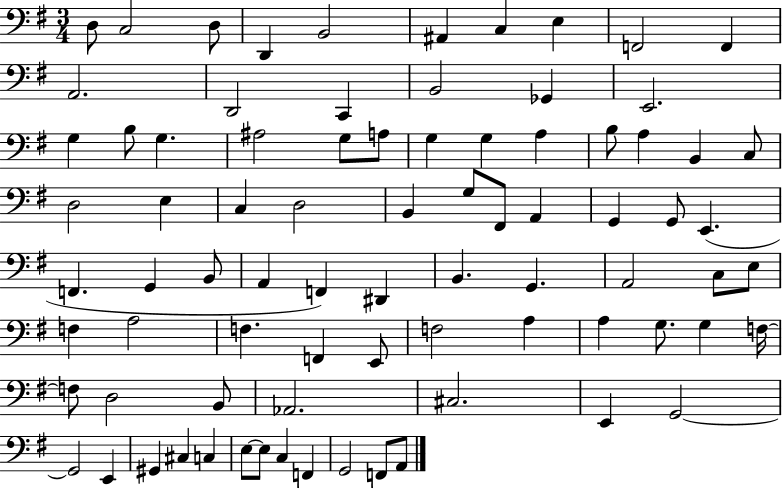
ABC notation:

X:1
T:
M:3/4
L:1/8
K:G clef=bass
D, C,4 D, | D,,2 B,,4 | ^A,,2 C,2 E,2 | =F,,4 =F,,2 |
A,,6 | D,,4 C,,2 | B,,4 _G,,2 | E,,6 |
G,2 B, G,3 | ^A,4 G, =A, | G,2 G,2 A,2 | B, A,2 B,,2 C, |
D,4 E,2 | C,2 D,4 | B,,2 G, F,, A,,2 | G,,2 G,, (E,,3 |
=F,,3 G,,2 B,, | A,,2 =F,,2) ^D,,2 | B,,3 G,,3 | A,,4 C, E, |
=F,2 A,4 | =F,3 =F,,2 E,, | =F,4 A,2 | A,2 G,3/2 G,2 =F,/2- |
=F, D,4 B,, | _A,,6 | ^C,6 | E,,2 G,,4- |
G,,4 E,,2 | ^G,,2 ^C,2 =C,2 | E,- E, C,2 =F,,2 | G,,4 =F,, A,, |]